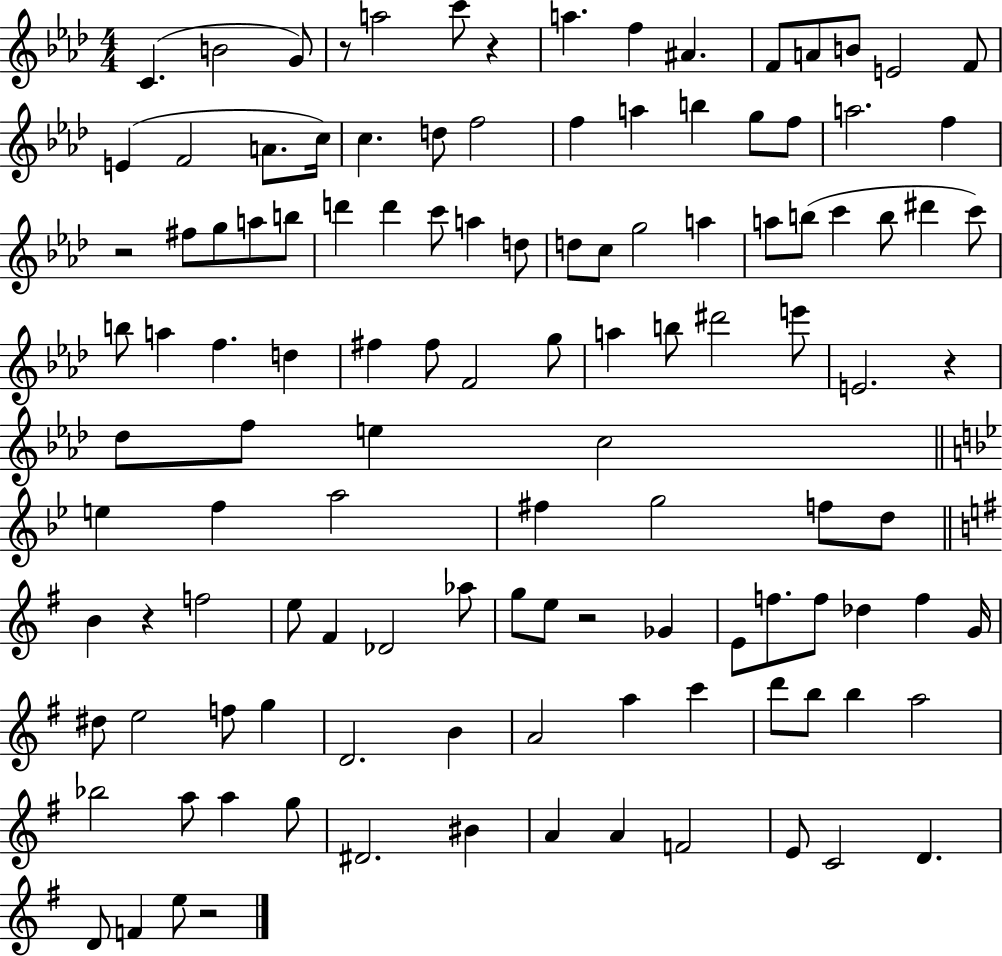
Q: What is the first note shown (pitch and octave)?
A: C4